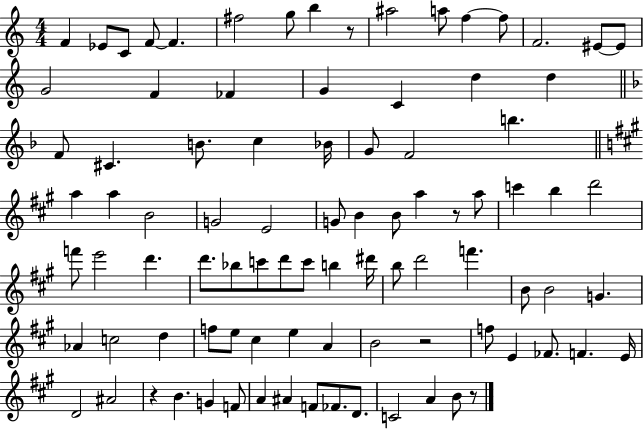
{
  \clef treble
  \numericTimeSignature
  \time 4/4
  \key c \major
  f'4 ees'8 c'8 f'8~ f'4. | fis''2 g''8 b''4 r8 | ais''2 a''8 f''4~ f''8 | f'2. eis'8~ eis'8 | \break g'2 f'4 fes'4 | g'4 c'4 d''4 d''4 | \bar "||" \break \key d \minor f'8 cis'4. b'8. c''4 bes'16 | g'8 f'2 b''4. | \bar "||" \break \key a \major a''4 a''4 b'2 | g'2 e'2 | g'8 b'4 b'8 a''4 r8 a''8 | c'''4 b''4 d'''2 | \break f'''8 e'''2 d'''4. | d'''8. bes''8 c'''8 d'''8 c'''8 b''4 dis'''16 | b''8 d'''2 f'''4. | b'8 b'2 g'4. | \break aes'4 c''2 d''4 | f''8 e''8 cis''4 e''4 a'4 | b'2 r2 | f''8 e'4 fes'8. f'4. e'16 | \break d'2 ais'2 | r4 b'4. g'4 f'8 | a'4 ais'4 f'8 fes'8. d'8. | c'2 a'4 b'8 r8 | \break \bar "|."
}